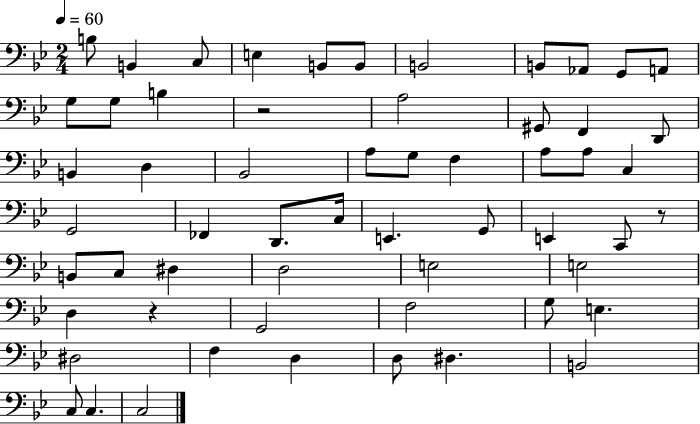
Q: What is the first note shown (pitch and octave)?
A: B3